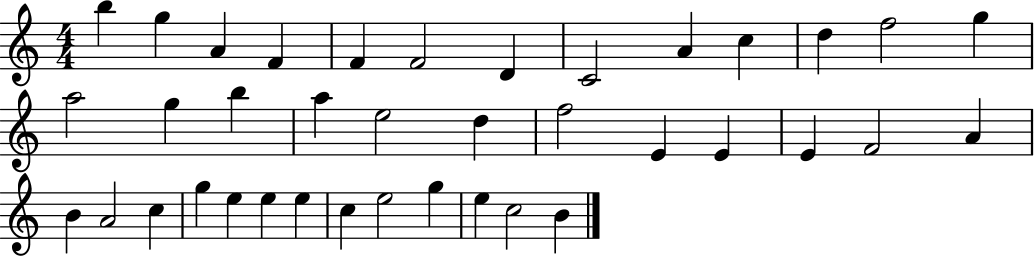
B5/q G5/q A4/q F4/q F4/q F4/h D4/q C4/h A4/q C5/q D5/q F5/h G5/q A5/h G5/q B5/q A5/q E5/h D5/q F5/h E4/q E4/q E4/q F4/h A4/q B4/q A4/h C5/q G5/q E5/q E5/q E5/q C5/q E5/h G5/q E5/q C5/h B4/q